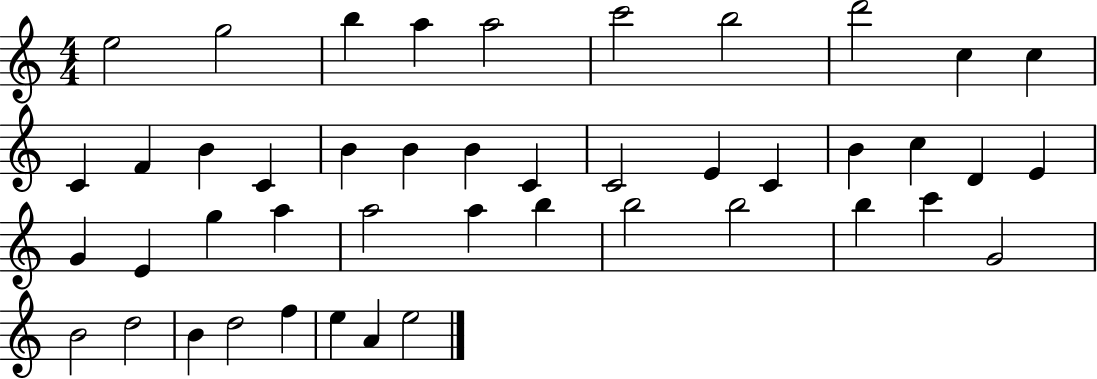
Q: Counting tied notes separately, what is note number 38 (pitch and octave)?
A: B4